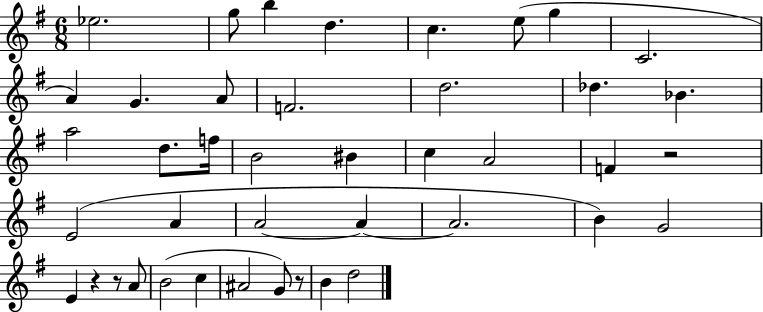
X:1
T:
M:6/8
L:1/8
K:G
_e6 | g b2 d3 | c3 (e g2 | C6 |
A2) G3 A | =F6 | d6 | _d3 _B3 |
a4 d3/2 =f/2 | B4 ^B2 | c2 A4 | =F2 z4 |
(E4 A2 | A4- A2- | A6 | B2) G4 |
E2 z2 z A | (B4 c2 | ^A4 G) z | B2 d4 |]